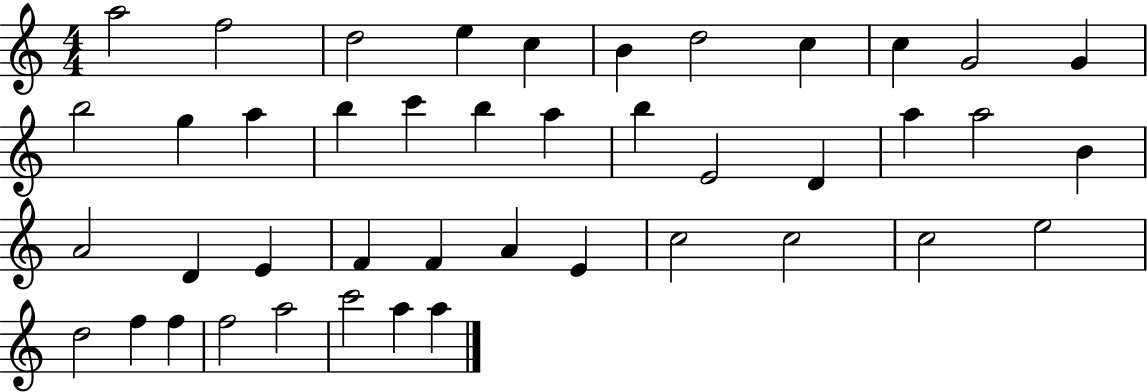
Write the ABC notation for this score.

X:1
T:
M:4/4
L:1/8
K:C
a4 f4 | d4 e2 c2 | B2 d4 c2 | c2 G4 G2 |
b4 g2 a2 | b2 c'2 b2 a2 | b2 E4 D2 | a2 a4 B2 |
A4 D2 E2 | F2 F2 A2 E2 | c4 c4 | c4 e4 |
d4 f2 f2 | f4 a4 | c'4 a2 a2 |]